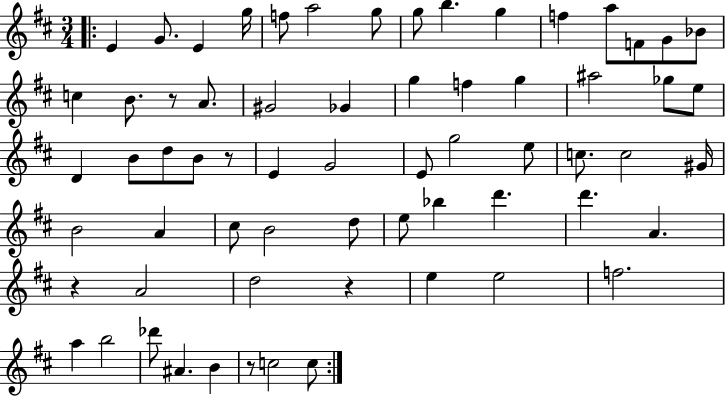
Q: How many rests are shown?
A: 5